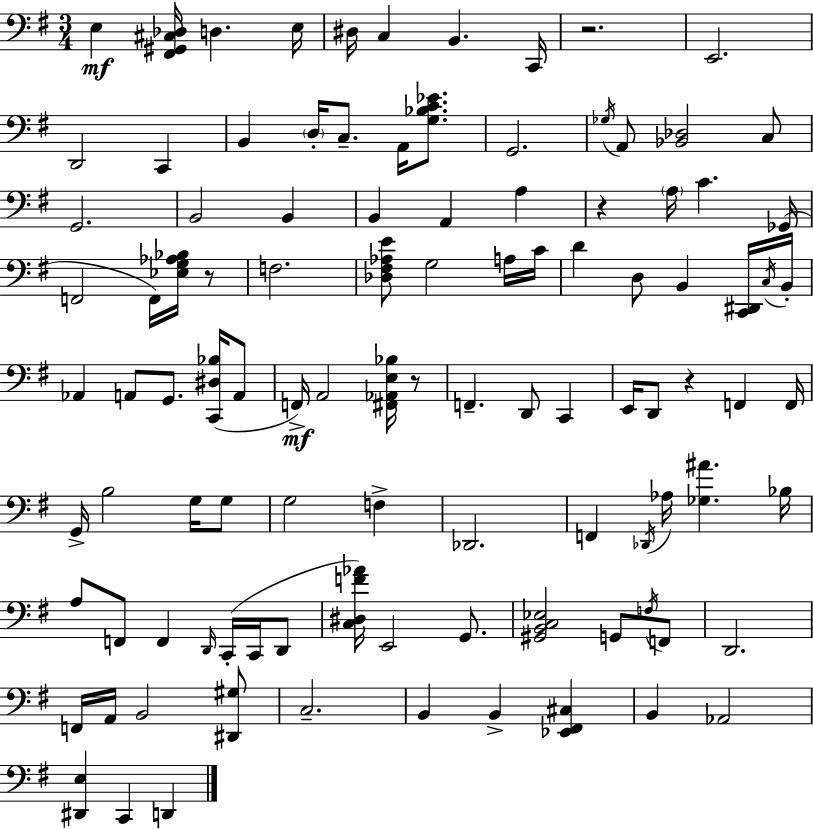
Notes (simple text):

E3/q [F#2,G#2,C#3,Db3]/s D3/q. E3/s D#3/s C3/q B2/q. C2/s R/h. E2/h. D2/h C2/q B2/q D3/s C3/e. A2/s [G3,Bb3,C4,Eb4]/e. G2/h. {Gb3/s} A2/e [Bb2,Db3]/h C3/e G2/h. B2/h B2/q B2/q A2/q A3/q R/q A3/s C4/q. Gb2/s F2/h F2/s [Eb3,G3,Ab3,Bb3]/s R/e F3/h. [Db3,F#3,Ab3,E4]/e G3/h A3/s C4/s D4/q D3/e B2/q [C2,D#2]/s {C3/s} B2/s Ab2/q A2/e G2/e. [C2,D#3,Bb3]/s A2/e F2/s A2/h [F#2,Ab2,E3,Bb3]/s R/e F2/q. D2/e C2/q E2/s D2/e R/q F2/q F2/s G2/s B3/h G3/s G3/e G3/h F3/q Db2/h. F2/q {Db2/s} Ab3/s [Gb3,A#4]/q. Bb3/s A3/e F2/e F2/q {D2/s} C2/s C2/s D2/e [C3,D#3,F4,Ab4]/s E2/h G2/e. [G#2,B2,C3,Eb3]/h G2/e {F3/s} F2/e D2/h. F2/s A2/s B2/h [D#2,G#3]/e C3/h. B2/q B2/q [Eb2,F#2,C#3]/q B2/q Ab2/h [D#2,E3]/q C2/q D2/q